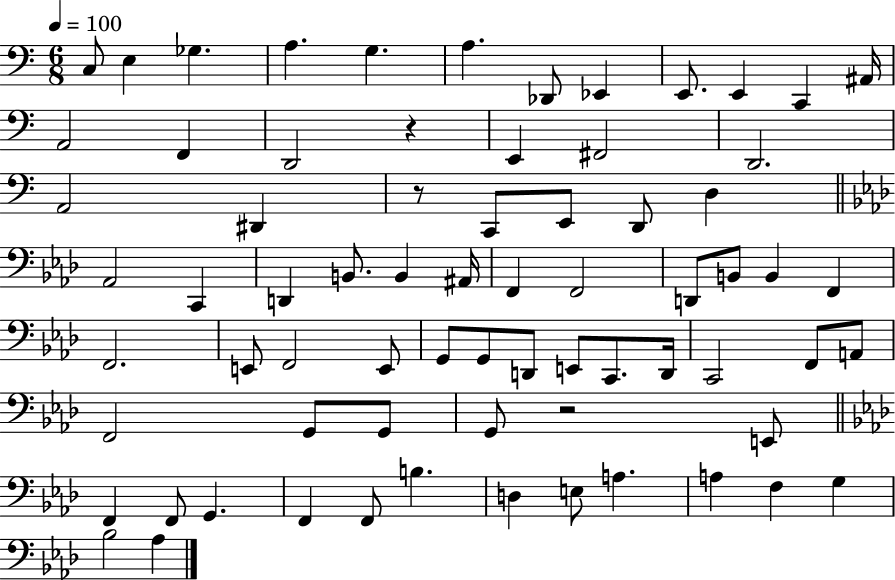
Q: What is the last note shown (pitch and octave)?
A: Ab3